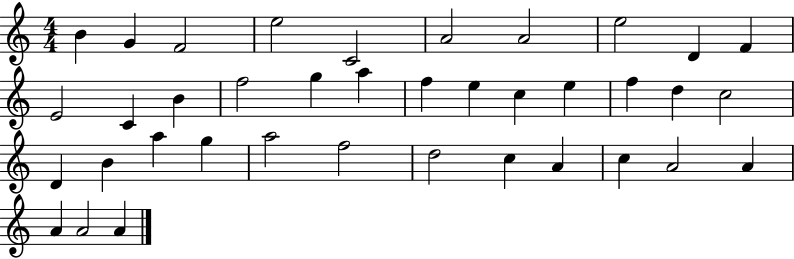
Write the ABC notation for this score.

X:1
T:
M:4/4
L:1/8
K:C
B2 G2 F4 | e4 C4 | A4 A4 | e4 D2 F2 |
E4 C2 B2 | f4 g2 a2 | f2 e2 c2 e2 | f2 d2 c4 |
D2 B2 a2 g2 | a4 f4 | d4 c2 A2 | c2 A4 A2 |
A2 A4 A2 |]